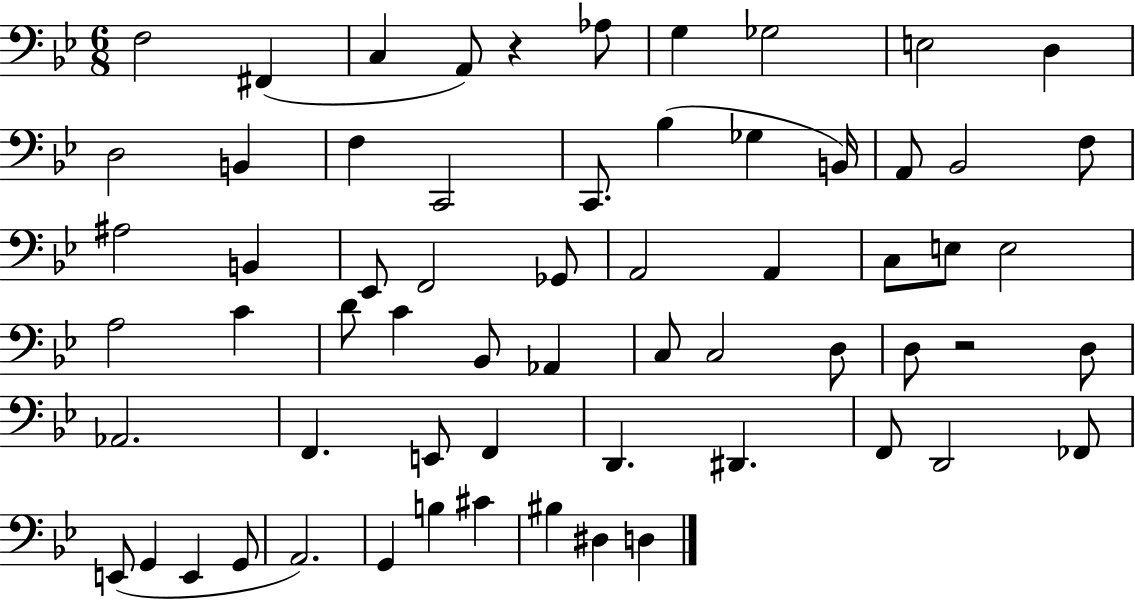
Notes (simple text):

F3/h F#2/q C3/q A2/e R/q Ab3/e G3/q Gb3/h E3/h D3/q D3/h B2/q F3/q C2/h C2/e. Bb3/q Gb3/q B2/s A2/e Bb2/h F3/e A#3/h B2/q Eb2/e F2/h Gb2/e A2/h A2/q C3/e E3/e E3/h A3/h C4/q D4/e C4/q Bb2/e Ab2/q C3/e C3/h D3/e D3/e R/h D3/e Ab2/h. F2/q. E2/e F2/q D2/q. D#2/q. F2/e D2/h Fb2/e E2/e G2/q E2/q G2/e A2/h. G2/q B3/q C#4/q B#3/q D#3/q D3/q